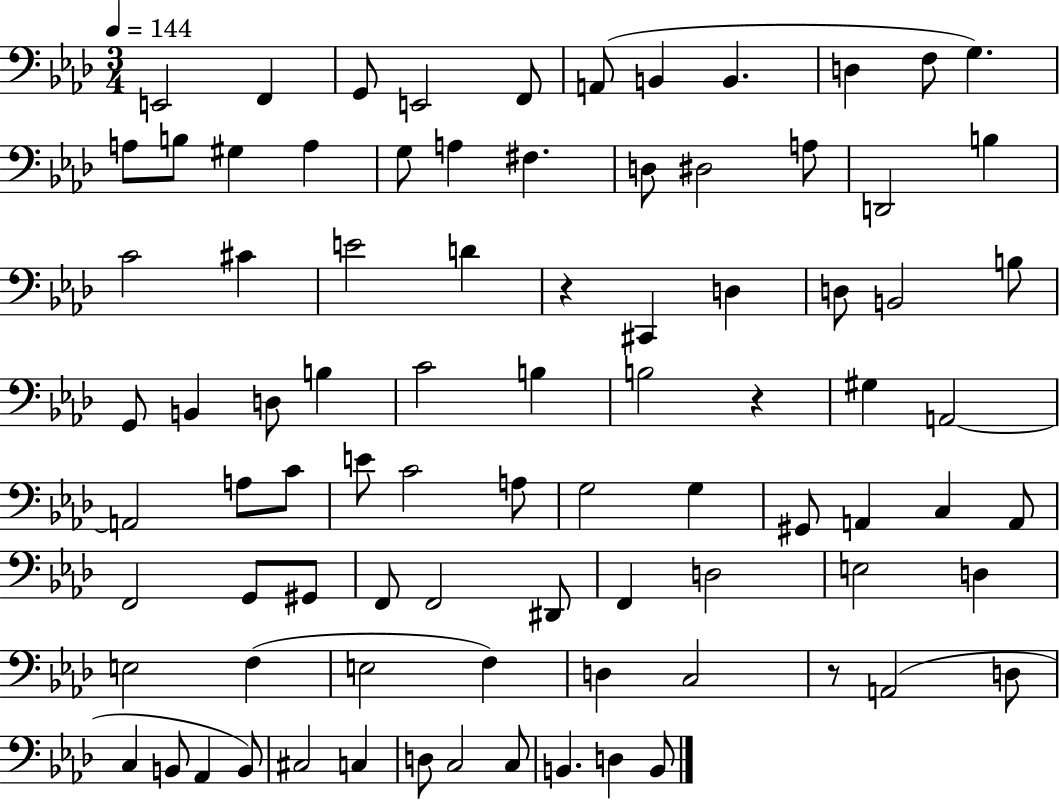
{
  \clef bass
  \numericTimeSignature
  \time 3/4
  \key aes \major
  \tempo 4 = 144
  e,2 f,4 | g,8 e,2 f,8 | a,8( b,4 b,4. | d4 f8 g4.) | \break a8 b8 gis4 a4 | g8 a4 fis4. | d8 dis2 a8 | d,2 b4 | \break c'2 cis'4 | e'2 d'4 | r4 cis,4 d4 | d8 b,2 b8 | \break g,8 b,4 d8 b4 | c'2 b4 | b2 r4 | gis4 a,2~ | \break a,2 a8 c'8 | e'8 c'2 a8 | g2 g4 | gis,8 a,4 c4 a,8 | \break f,2 g,8 gis,8 | f,8 f,2 dis,8 | f,4 d2 | e2 d4 | \break e2 f4( | e2 f4) | d4 c2 | r8 a,2( d8 | \break c4 b,8 aes,4 b,8) | cis2 c4 | d8 c2 c8 | b,4. d4 b,8 | \break \bar "|."
}